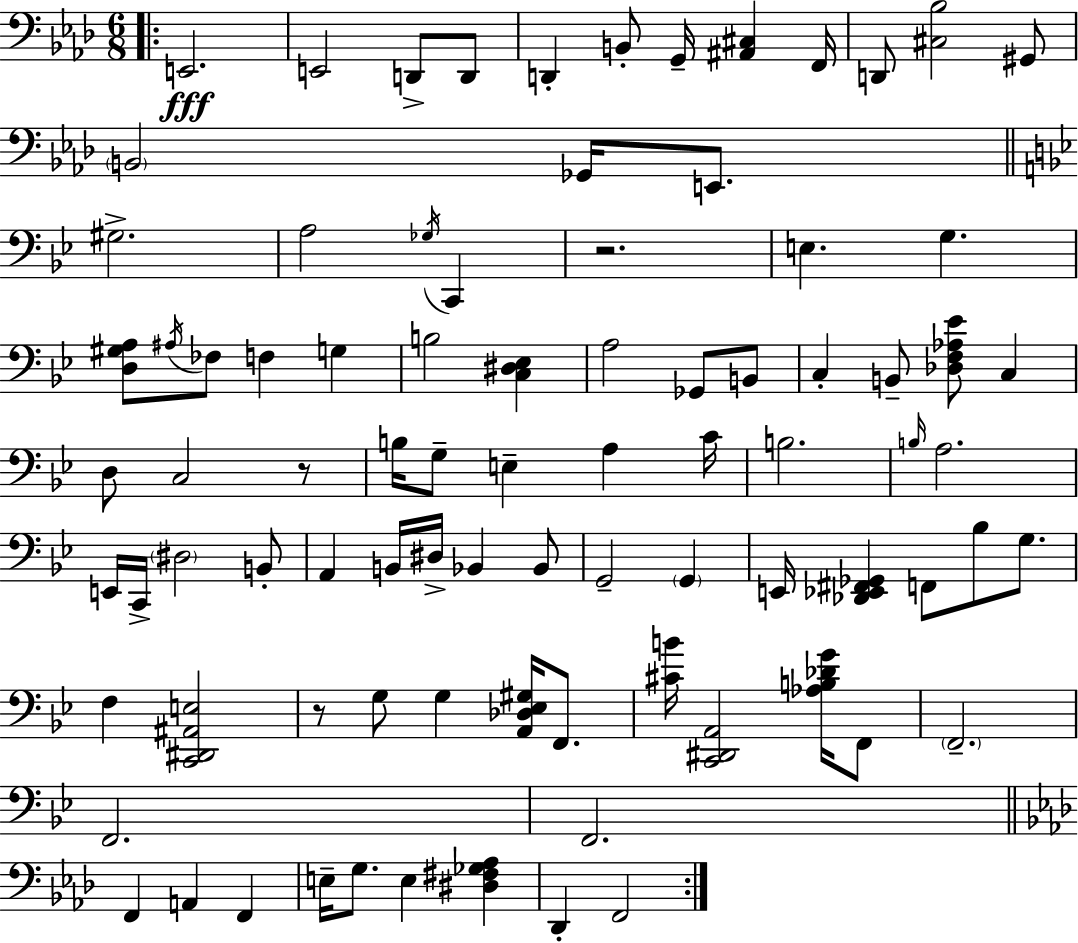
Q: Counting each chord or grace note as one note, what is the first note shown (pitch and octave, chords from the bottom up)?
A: E2